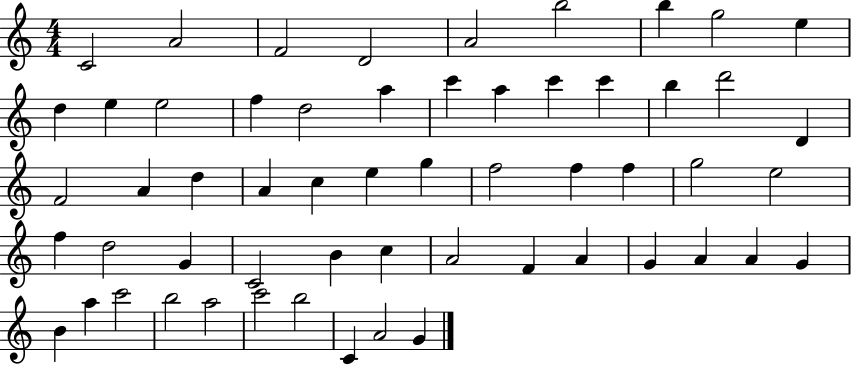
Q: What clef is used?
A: treble